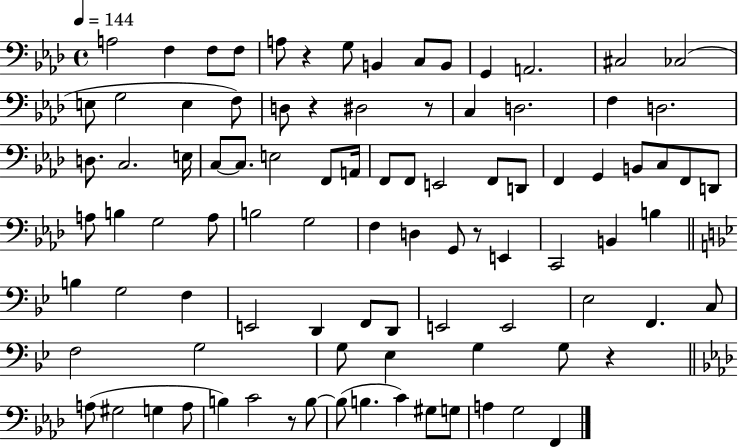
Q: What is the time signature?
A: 4/4